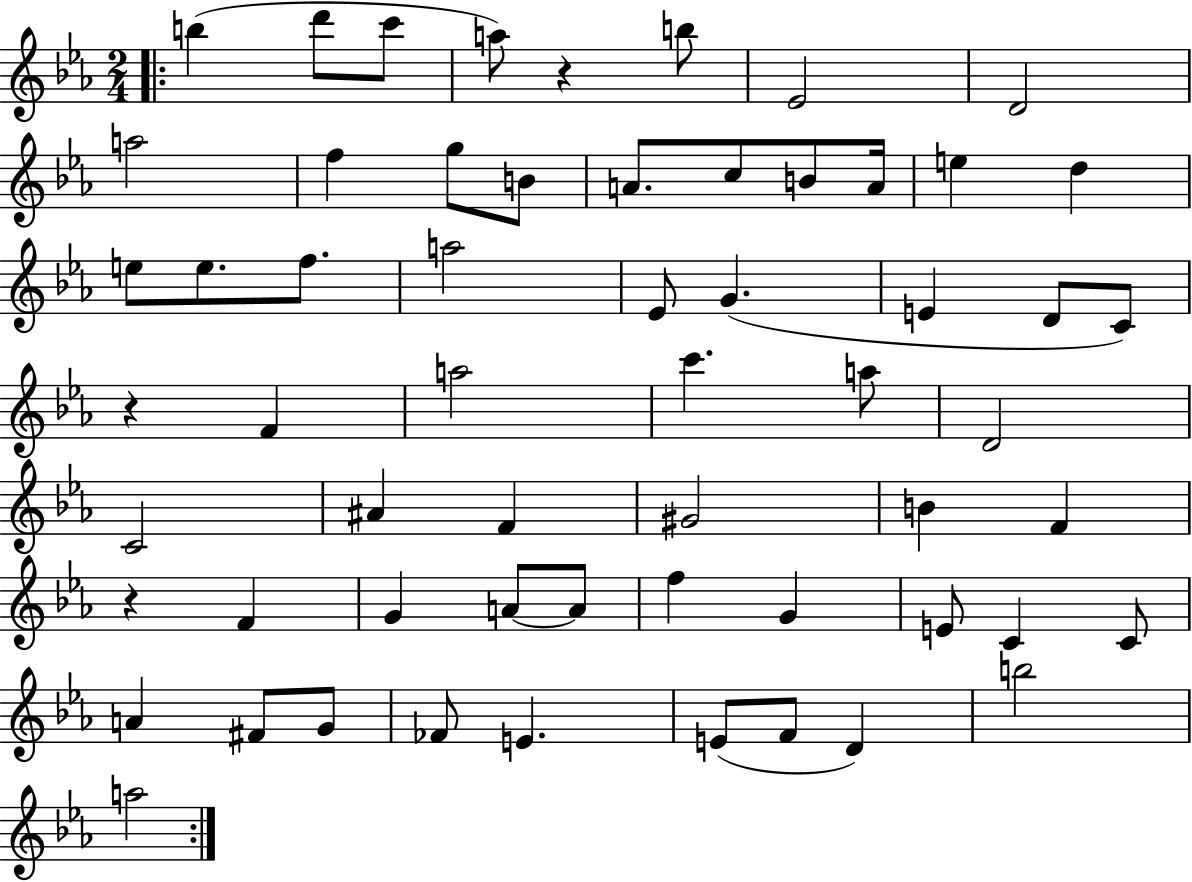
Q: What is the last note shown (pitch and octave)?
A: A5